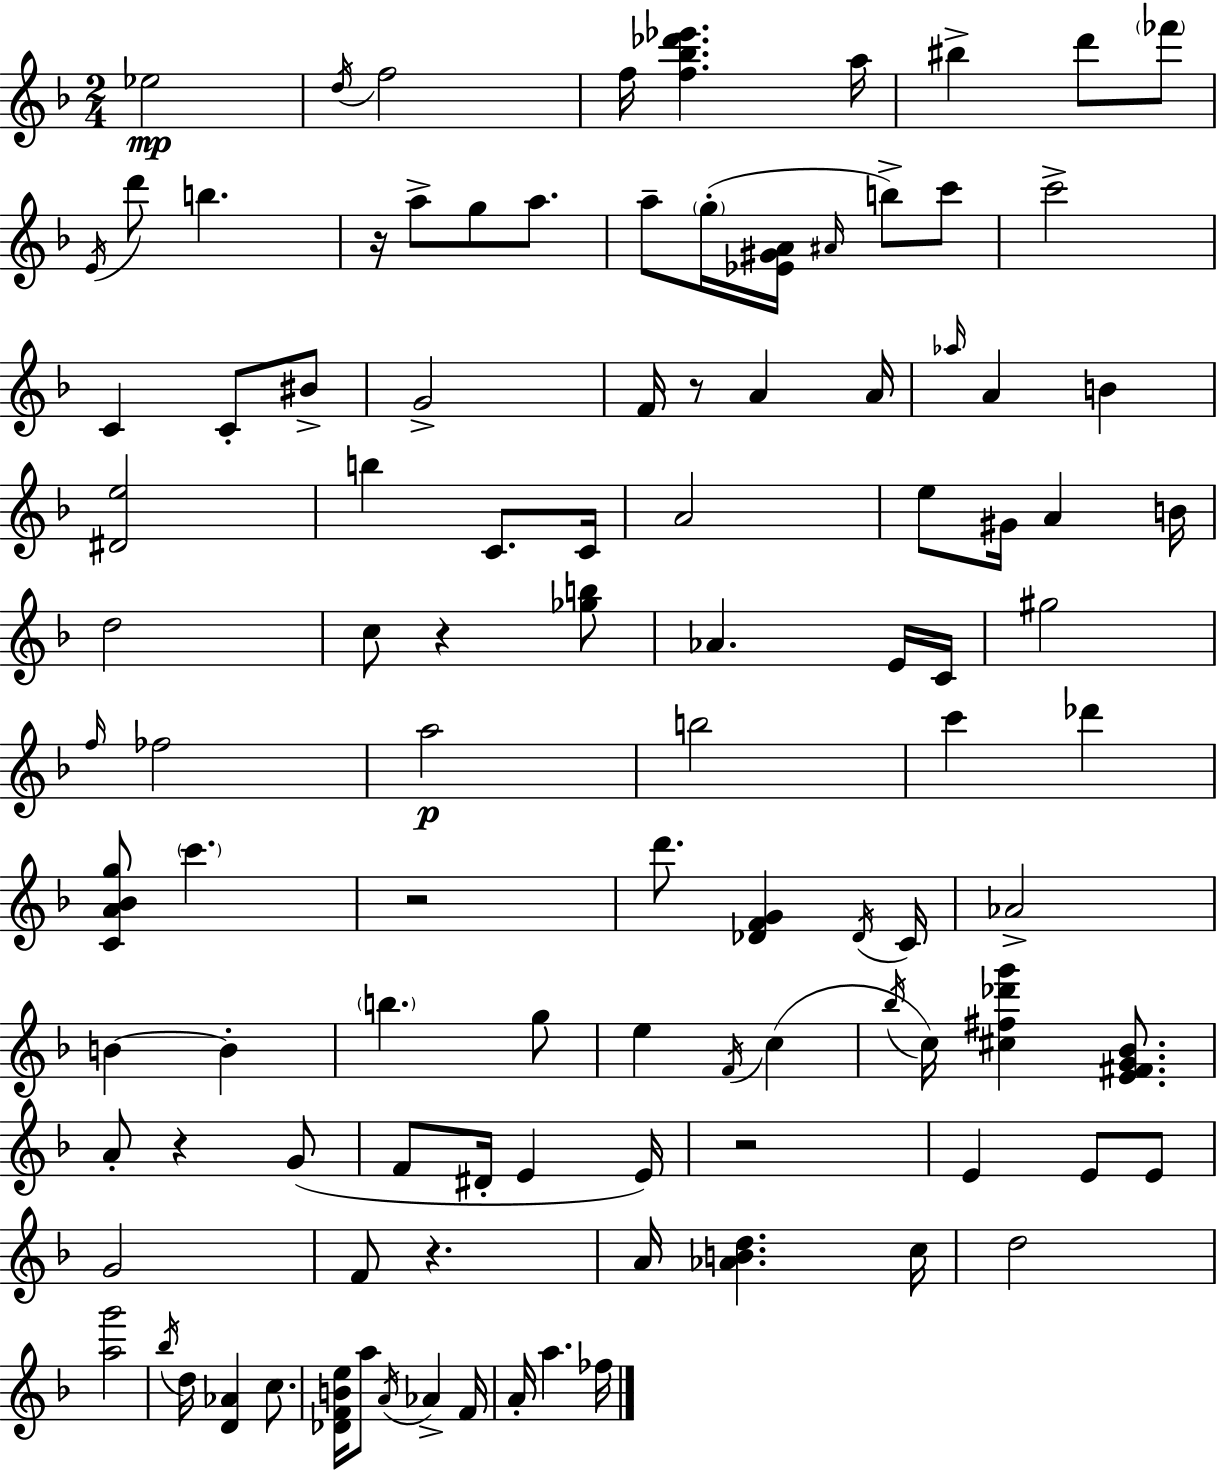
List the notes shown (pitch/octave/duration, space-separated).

Eb5/h {D5/s} F5/h F5/s [F5,Bb5,Db6,Eb6]/q. A5/s B#5/q D6/e Fb6/e {E4/s} D6/e B5/q. R/s A5/e G5/e A5/e. A5/e G5/s [Eb4,G#4,A4]/s {A#4/s} B5/e C6/e C6/h C4/q C4/e B#4/e G4/h F4/s R/e A4/q A4/s {Ab5/s} A4/q B4/q [D#4,E5]/h B5/q C4/e. C4/s A4/h E5/e G#4/s A4/q B4/s D5/h C5/e R/q [Gb5,B5]/e Ab4/q. E4/s C4/s G#5/h {F5/s} Fb5/h A5/h B5/h C6/q Db6/q [C4,A4,Bb4,G5]/e C6/q. R/h D6/e. [Db4,F4,G4]/q {Db4/s} C4/s Ab4/h B4/q B4/q B5/q. G5/e E5/q {F4/s} C5/q {Bb5/s} C5/s [C#5,F#5,Db6,G6]/q [E4,F#4,G4,Bb4]/e. A4/e R/q G4/e F4/e D#4/s E4/q E4/s R/h E4/q E4/e E4/e G4/h F4/e R/q. A4/s [Ab4,B4,D5]/q. C5/s D5/h [A5,G6]/h {Bb5/s} D5/s [D4,Ab4]/q C5/e. [Db4,F4,B4,E5]/s A5/e {A4/s} Ab4/q F4/s A4/s A5/q. Fb5/s